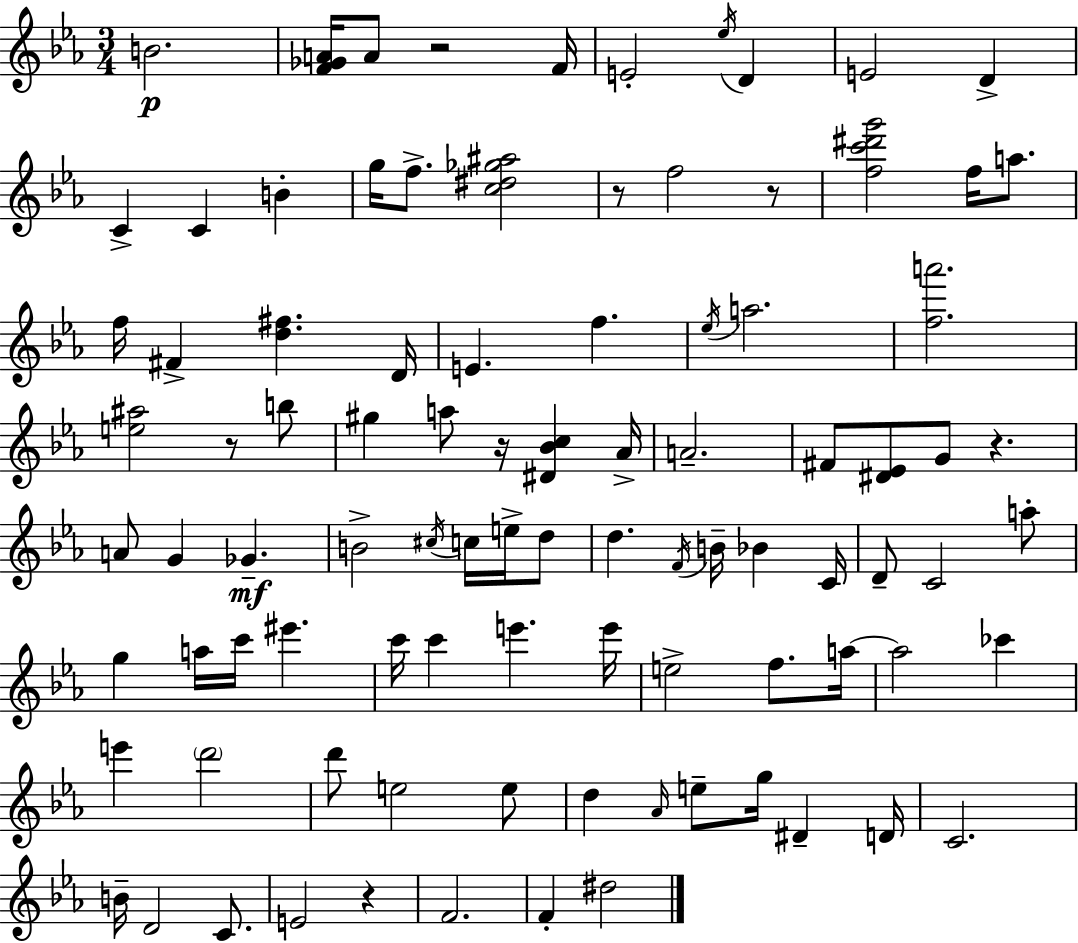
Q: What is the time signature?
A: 3/4